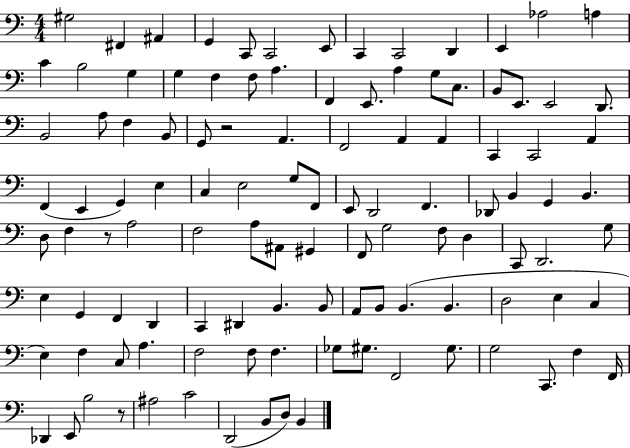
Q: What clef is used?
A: bass